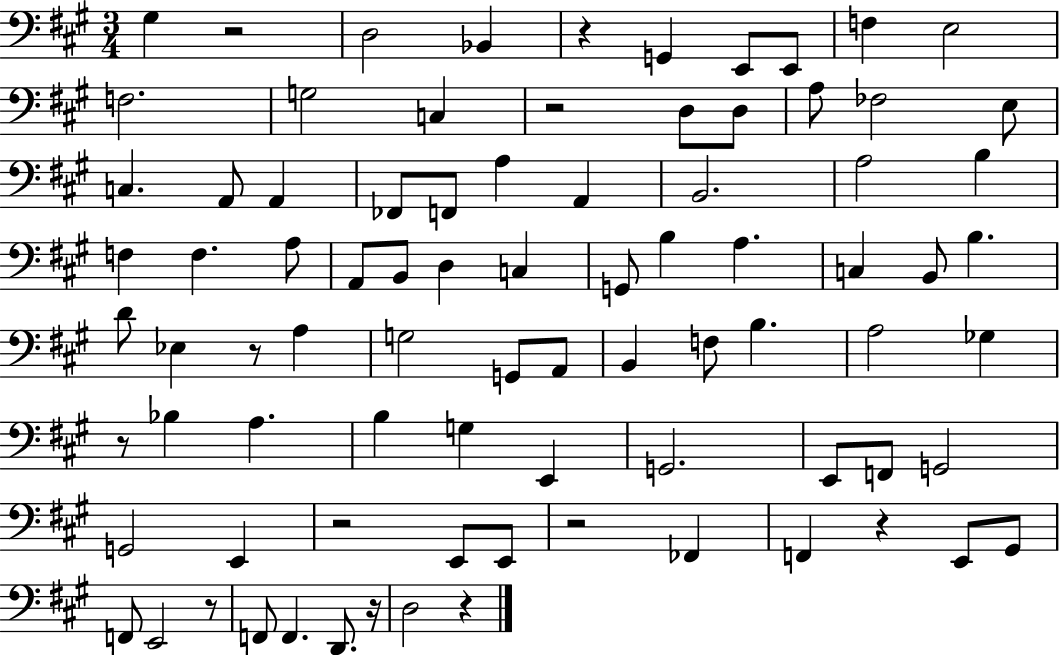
{
  \clef bass
  \numericTimeSignature
  \time 3/4
  \key a \major
  gis4 r2 | d2 bes,4 | r4 g,4 e,8 e,8 | f4 e2 | \break f2. | g2 c4 | r2 d8 d8 | a8 fes2 e8 | \break c4. a,8 a,4 | fes,8 f,8 a4 a,4 | b,2. | a2 b4 | \break f4 f4. a8 | a,8 b,8 d4 c4 | g,8 b4 a4. | c4 b,8 b4. | \break d'8 ees4 r8 a4 | g2 g,8 a,8 | b,4 f8 b4. | a2 ges4 | \break r8 bes4 a4. | b4 g4 e,4 | g,2. | e,8 f,8 g,2 | \break g,2 e,4 | r2 e,8 e,8 | r2 fes,4 | f,4 r4 e,8 gis,8 | \break f,8 e,2 r8 | f,8 f,4. d,8. r16 | d2 r4 | \bar "|."
}